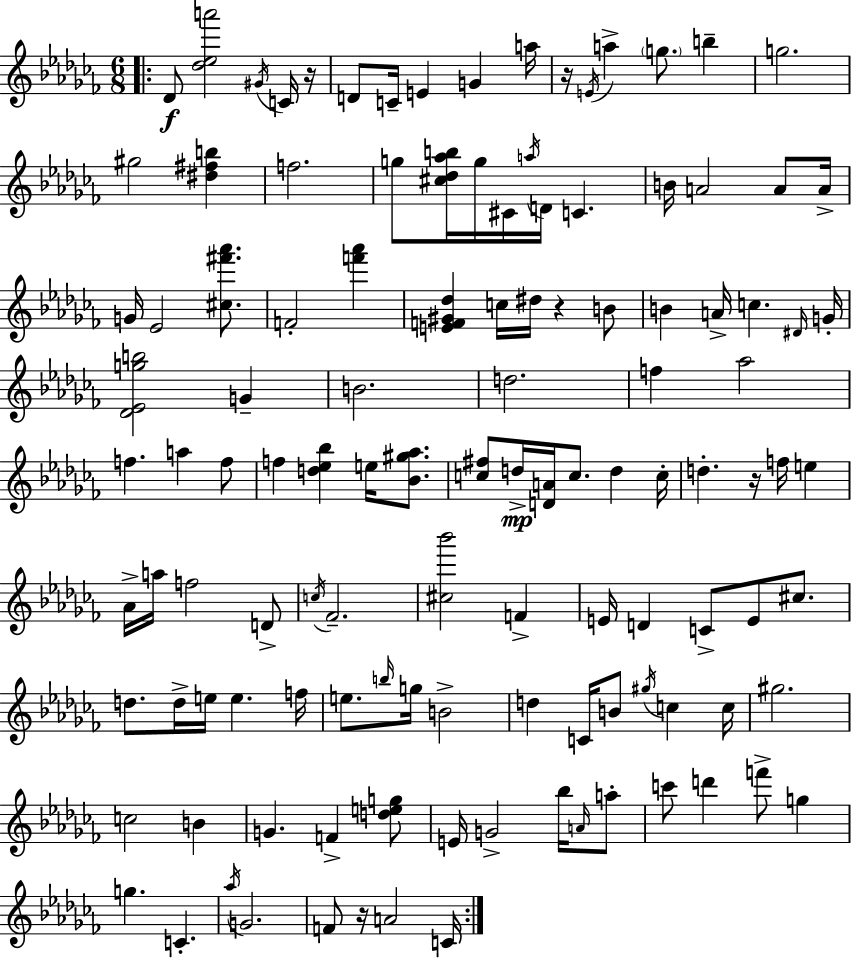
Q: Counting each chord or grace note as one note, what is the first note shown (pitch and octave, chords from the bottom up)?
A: Db4